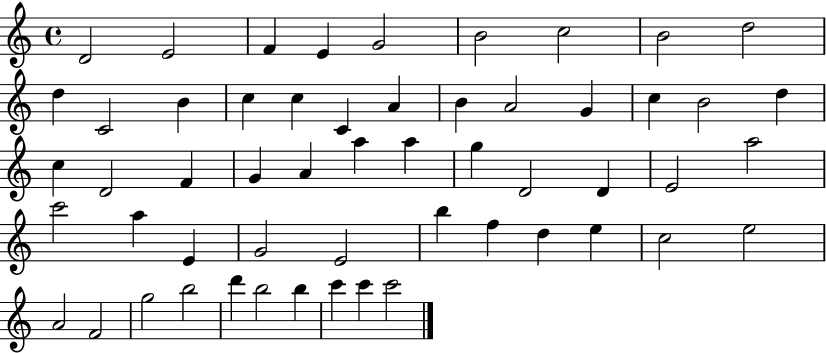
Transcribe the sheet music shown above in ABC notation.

X:1
T:
M:C
L:1/8
K:C
D4 E4 | F2 E2 G4 | B4 c4 | B4 d4 |
d2 C4 B2 | c2 c2 C2 A2 | B2 A4 G2 | c2 B4 d2 |
c2 D4 F2 | G2 A2 a2 a2 | g2 D4 D2 | E4 a4 |
c'4 a2 E2 | G4 E4 | b2 f2 d2 e2 | c4 e4 |
A4 F4 | g4 b4 | d'2 b4 b2 | c'2 c'2 c'4 |]